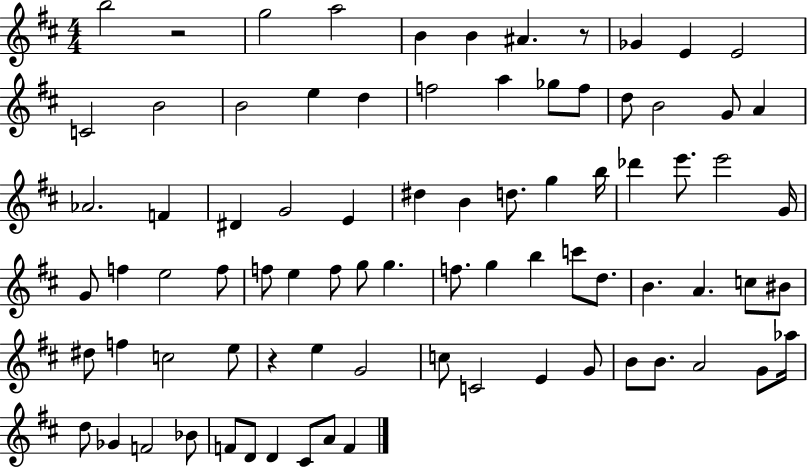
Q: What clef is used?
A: treble